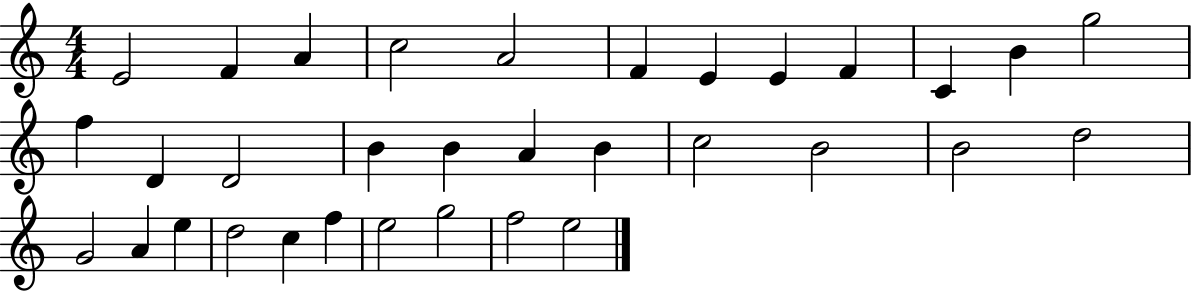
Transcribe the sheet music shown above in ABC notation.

X:1
T:
M:4/4
L:1/8
K:C
E4 F2 A2 | c4 A4 | F2 E2 E2 F2 | C2 B2 g4 |
f2 D2 D4 | B2 B2 A2 B2 | c4 B4 | B4 d4 |
G4 A2 e2 | d4 c2 f2 | e4 g4 | f4 e4 |]